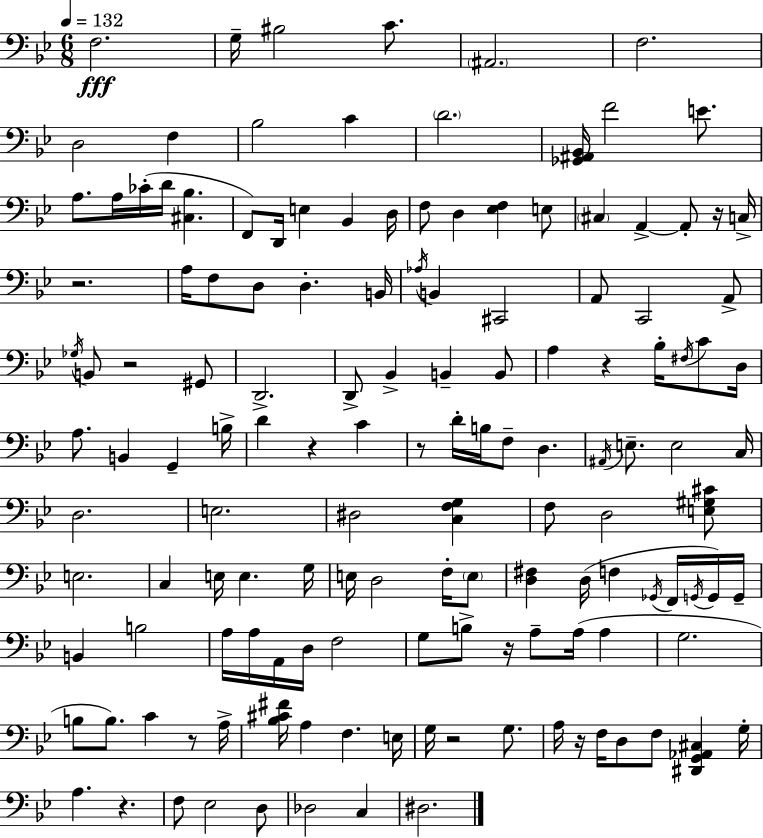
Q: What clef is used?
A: bass